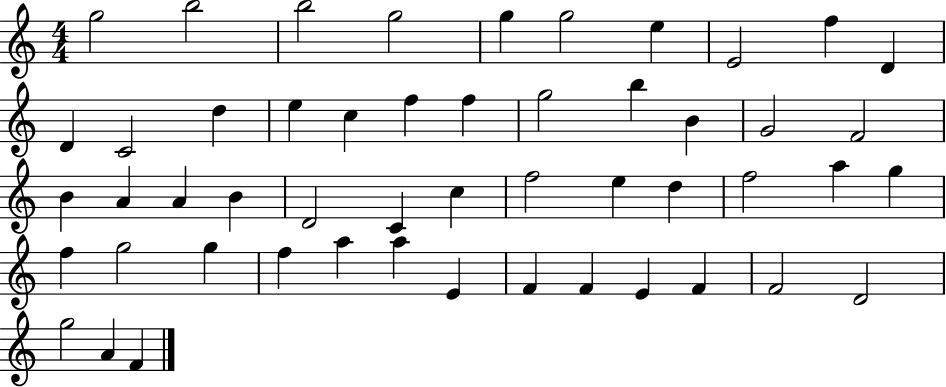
X:1
T:
M:4/4
L:1/8
K:C
g4 b4 | b4 g4 | g2 g4 e2 | E4 f2 D2 |
D2 C4 d2 | e2 c2 f2 f2 | g4 b2 B2 | G4 F4 |
B2 A2 A2 B2 | D4 C2 c2 | f4 e2 d2 | f4 a2 g2 |
f2 g4 g2 | f2 a2 a2 E2 | F2 F2 E2 F2 | F4 D4 |
g4 A2 F2 |]